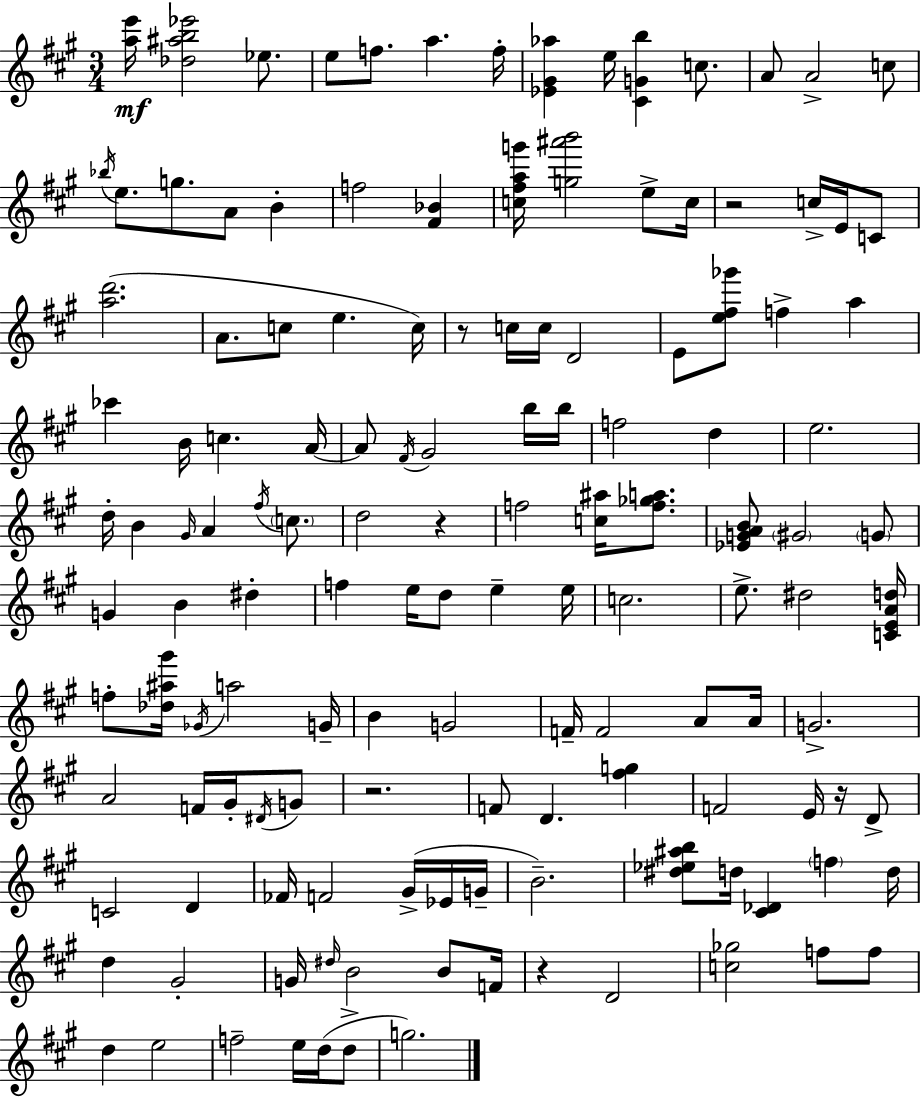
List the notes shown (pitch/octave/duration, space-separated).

[A5,E6]/s [Db5,A#5,B5,Eb6]/h Eb5/e. E5/e F5/e. A5/q. F5/s [Eb4,G#4,Ab5]/q E5/s [C#4,G4,B5]/q C5/e. A4/e A4/h C5/e {Bb5/s} E5/e. G5/e. A4/e B4/q F5/h [F#4,Bb4]/q [C5,F#5,A5,G6]/s [G5,A#6,B6]/h E5/e C5/s R/h C5/s E4/s C4/e [A5,D6]/h. A4/e. C5/e E5/q. C5/s R/e C5/s C5/s D4/h E4/e [E5,F#5,Gb6]/e F5/q A5/q Cb6/q B4/s C5/q. A4/s A4/e {F#4/s} G#4/h B5/s B5/s F5/h D5/q E5/h. D5/s B4/q {G#4/s} A4/q {F#5/s} C5/e. D5/h R/q F5/h [C5,A#5]/s [F5,Gb5,A5]/e. [Eb4,G4,A4,B4]/e G#4/h G4/e G4/q B4/q D#5/q F5/q E5/s D5/e E5/q E5/s C5/h. E5/e. D#5/h [C4,E4,A4,D5]/s F5/e [Db5,A#5,G#6]/s {Gb4/s} A5/h G4/s B4/q G4/h F4/s F4/h A4/e A4/s G4/h. A4/h F4/s G#4/s {D#4/s} G4/e R/h. F4/e D4/q. [F#5,G5]/q F4/h E4/s R/s D4/e C4/h D4/q Fb4/s F4/h G#4/s Eb4/s G4/s B4/h. [D#5,Eb5,A#5,B5]/e D5/s [C#4,Db4]/q F5/q D5/s D5/q G#4/h G4/s {D#5/s} B4/h B4/e F4/s R/q D4/h [C5,Gb5]/h F5/e F5/e D5/q E5/h F5/h E5/s D5/s D5/e G5/h.